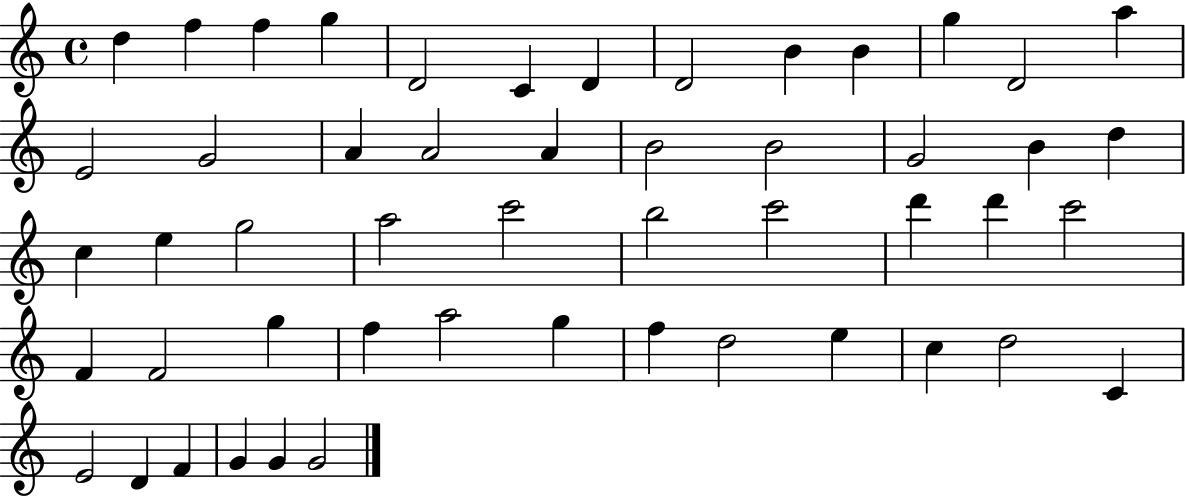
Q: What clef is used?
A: treble